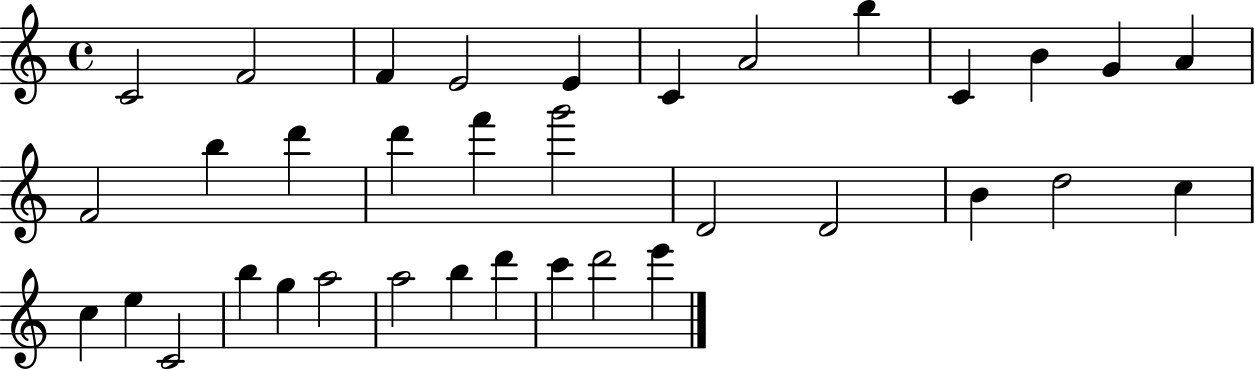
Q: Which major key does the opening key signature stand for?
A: C major